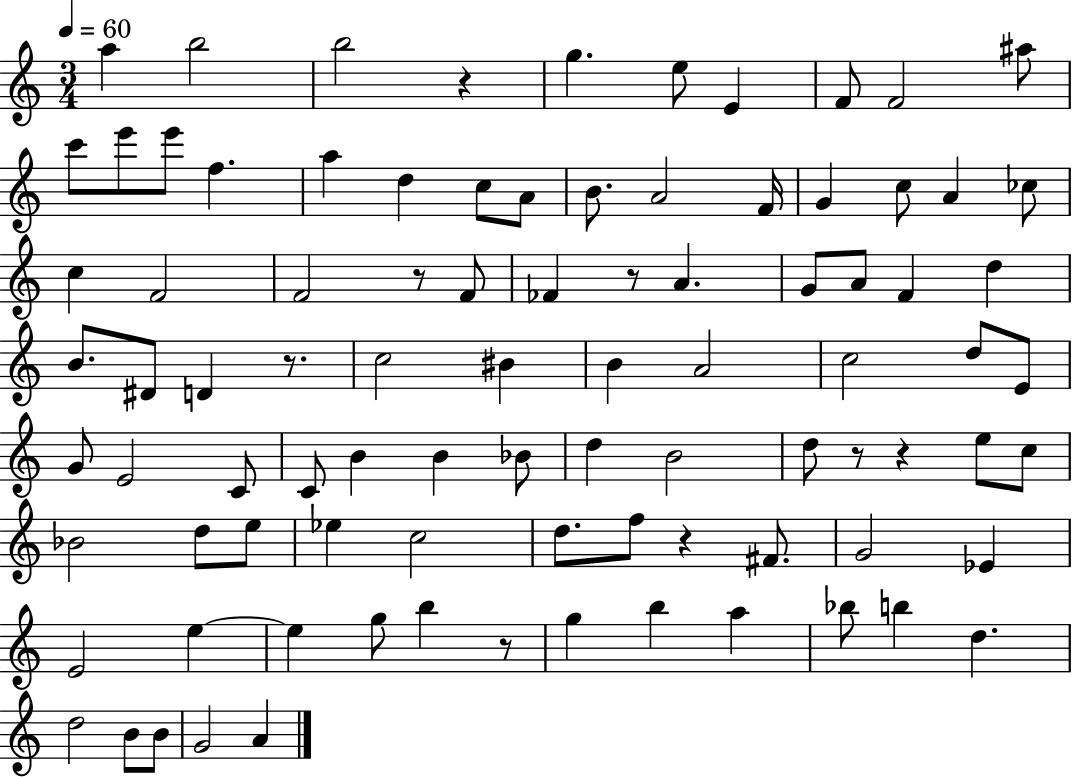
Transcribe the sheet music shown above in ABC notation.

X:1
T:
M:3/4
L:1/8
Q:1/4=60
K:C
a2 b4 | b4 z2 | g3 e E2 | F F4 ^a |
c' e' e' f3 | a2 d2 c A | B3/2 A4 F/2 | G2 c A2 _c |
c2 F4 | F4 z F | _F2 z A3 | G A F2 d2 |
B3/2 ^D =D2 z3/2 | c4 ^B2 | B2 A4 | c4 d E |
G E4 C | C B2 B2 _B | d2 B4 | d z z2 e c |
_B4 d e | _e2 c4 | d3/2 f z2 ^F3/2 | G4 _E2 |
E4 e2- | e2 g b2 z | g2 b2 a2 | _b =b2 d3 |
d4 B B | G4 A2 |]